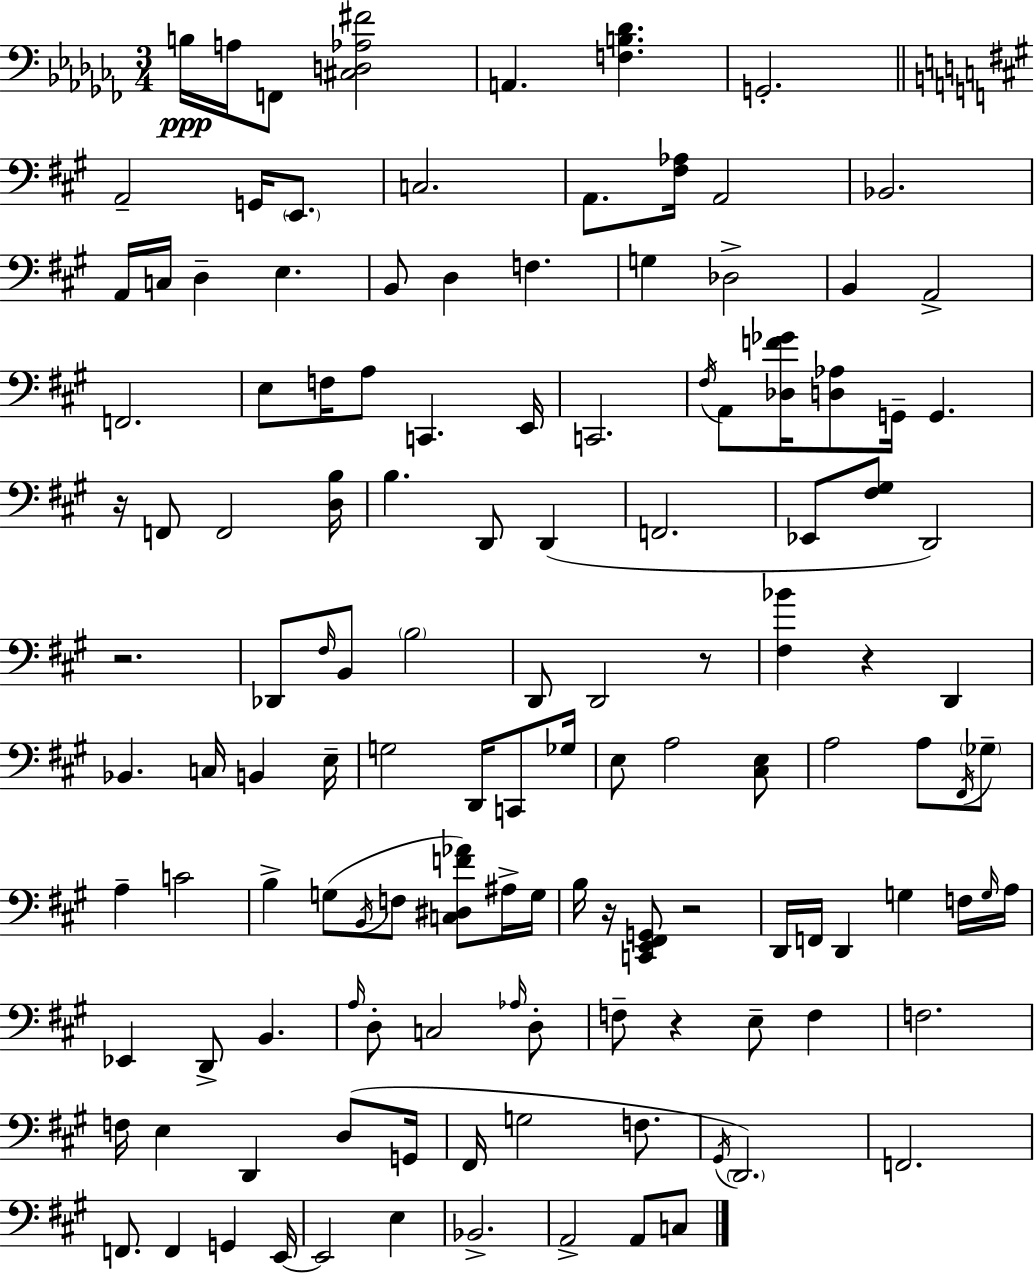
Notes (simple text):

B3/s A3/s F2/e [C#3,D3,Ab3,F#4]/h A2/q. [F3,B3,Db4]/q. G2/h. A2/h G2/s E2/e. C3/h. A2/e. [F#3,Ab3]/s A2/h Bb2/h. A2/s C3/s D3/q E3/q. B2/e D3/q F3/q. G3/q Db3/h B2/q A2/h F2/h. E3/e F3/s A3/e C2/q. E2/s C2/h. {F#3/s} A2/e [Db3,F4,Gb4]/s [D3,Ab3]/e G2/s G2/q. R/s F2/e F2/h [D3,B3]/s B3/q. D2/e D2/q F2/h. Eb2/e [F#3,G#3]/e D2/h R/h. Db2/e {F#3/s} B2/e B3/h D2/e D2/h R/e [F#3,Bb4]/q R/q D2/q Bb2/q. C3/s B2/q E3/s G3/h D2/s C2/e Gb3/s E3/e A3/h [C#3,E3]/e A3/h A3/e {F#2/s} Gb3/e A3/q C4/h B3/q G3/e {B2/s} F3/e [C3,D#3,F4,Ab4]/e A#3/s G3/s B3/s R/s [C2,E2,F#2,G2]/e R/h D2/s F2/s D2/q G3/q F3/s {G3/s} A3/s Eb2/q D2/e B2/q. {A3/s} D3/e C3/h {Ab3/s} D3/e F3/e R/q E3/e F3/q F3/h. F3/s E3/q D2/q D3/e G2/s F#2/s G3/h F3/e. {G#2/s} D2/h. F2/h. F2/e. F2/q G2/q E2/s E2/h E3/q Bb2/h. A2/h A2/e C3/e